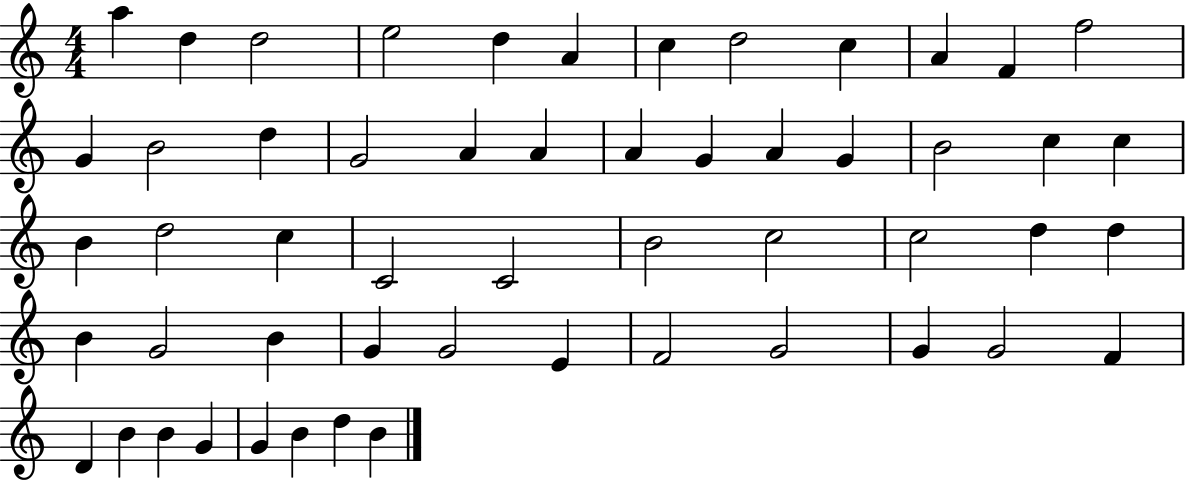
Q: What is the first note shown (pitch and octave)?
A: A5